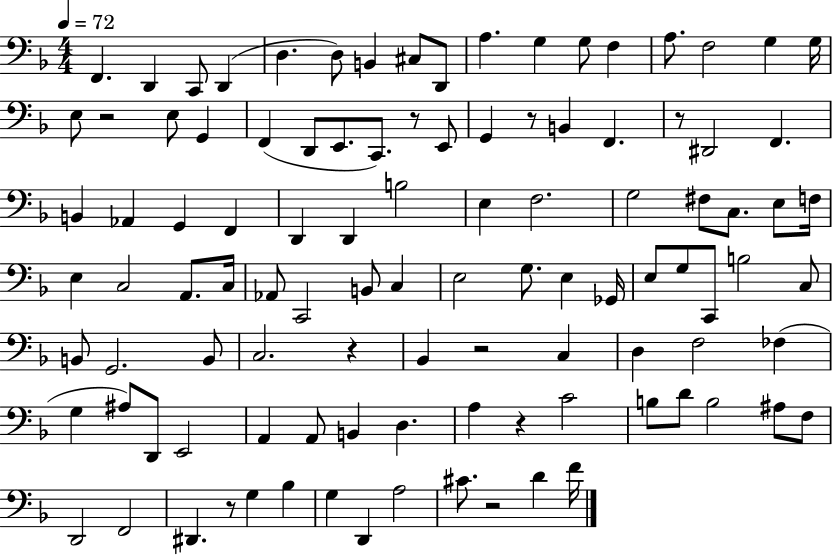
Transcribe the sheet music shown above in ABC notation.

X:1
T:
M:4/4
L:1/8
Q:1/4=72
K:F clef=bass
F,,3 D,,2 C,, (D,,2 | D,3 D,) =B,,2 ^C, D,, | A,3 G,2 G, F,2 | A,3/2 F,4 G,2 G,/2 |
E, z4 E, G,,2 | (F,,2 D,, E,,3/2 C,,3/2) z E,, | G,,2 z =B,,2 F,,3 | z ^D,,4 F,,3 |
=B,,2 _A,,2 G,,2 F,,2 | D,,2 D,,2 =B,4 | E,2 F,6 | G,4 ^F, C,3/2 E, =F,/2 |
E,2 C,4 A,,3/2 C,/2 | _A,, C,,4 =B,, C,2 | E,4 G,3/2 E,2 _G,,/2 | E, G, C,, =B,4 C, |
=B,, G,,6 =B,, | C,6 z2 | B,,2 z4 C,2 | D,2 F,4 (_F,2 |
G,2 ^A,) D,, E,,4 | A,,2 A,, =B,,2 D,3 | A,2 z2 C4 | =B, D =B,4 ^A, F, |
D,,4 F,,4 | ^D,,3 z G,2 B,2 | G,2 D,,2 A,4 | ^C3/2 z4 D2 F/2 |]